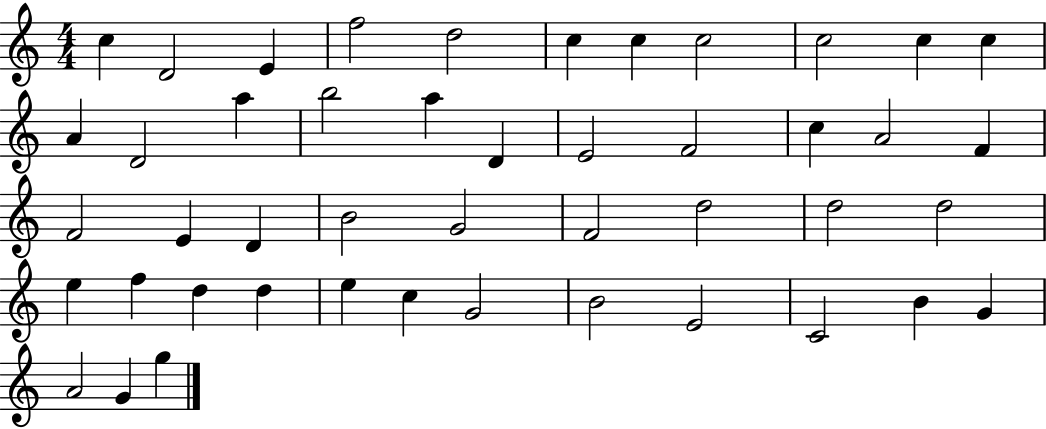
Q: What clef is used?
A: treble